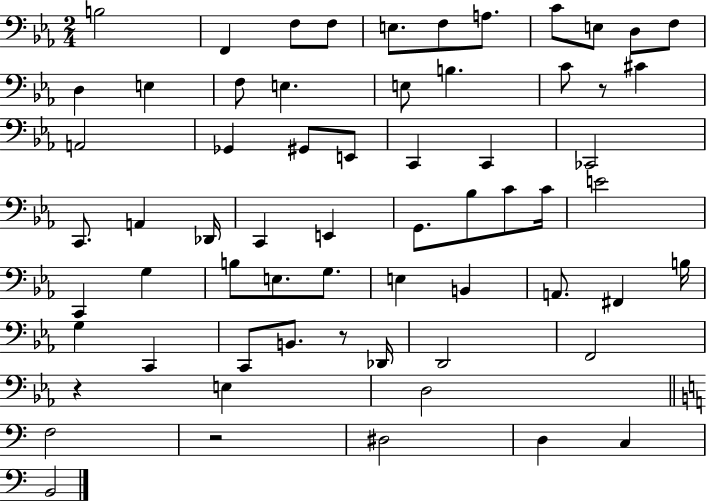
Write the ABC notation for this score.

X:1
T:
M:2/4
L:1/8
K:Eb clef=bass
=B,4 | F,,2 F, F, | =E,3/2 F, =A,3/2 | C =E, D, F, |
D,2 =E,2 | F, =E,3 | =E, =B,3 | C z ^C2 |
=A,,4 | _G,,2 ^G,, =E,, | C,,2 C,,2 | _C,,4 |
C,,3/2 =A,,2 _D,,/2 | C,,2 =E,,2 | G,,3/2 B, C C/2 | =E4 |
C,,2 G,2 | =B, =E,3/2 G,3/2 | =E,2 =B,,2 | =A,,3/2 ^F,,2 =B,/2 |
G,2 C,,2 | C,, =B,,3/2 z _D,,/2 | D,,4 | F,,4 |
z2 =E,2 | D,4 ||
K:C clef=bass
F,4 | z4 | ^D,4 | D,2 C,2 |
B,,4 |]